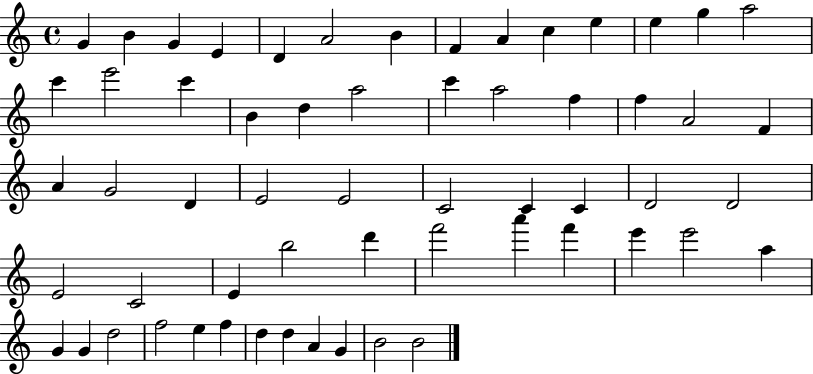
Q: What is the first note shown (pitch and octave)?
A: G4